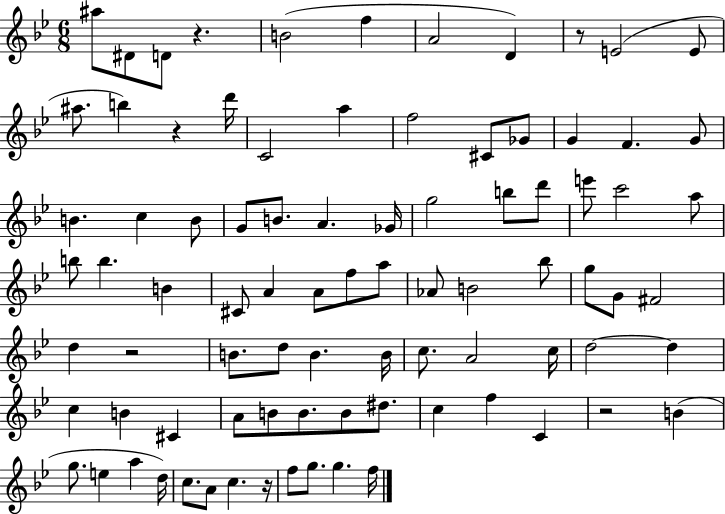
X:1
T:
M:6/8
L:1/8
K:Bb
^a ^D =D z3 | (=B4 f2 | A4 D2) | z (=E4 =E |
^a3/2 =b2) z2 d'/2 | C4 a2 | f4 ^C _G | G2 F3 G |
=B3 c2 =B | G =B3/2 A3 _G/2 | g4 =b d' | =e' c'4 a |
=b =b3 =B2 | ^C A2 A f a | _A =B4 _b | g G ^F4 |
d2 z4 | =B3/2 d =B3 =B/2 | c3/2 A4 c/2 | d4- d2 |
c2 =B2 ^C2 | A =B =B3/2 =B ^d3/2 | c2 f2 C2 | z4 (=B2 |
g3/2 =e2 a2 d/2) | c3/2 A c3 z/2 | f g3/2 g3 f/2 |]